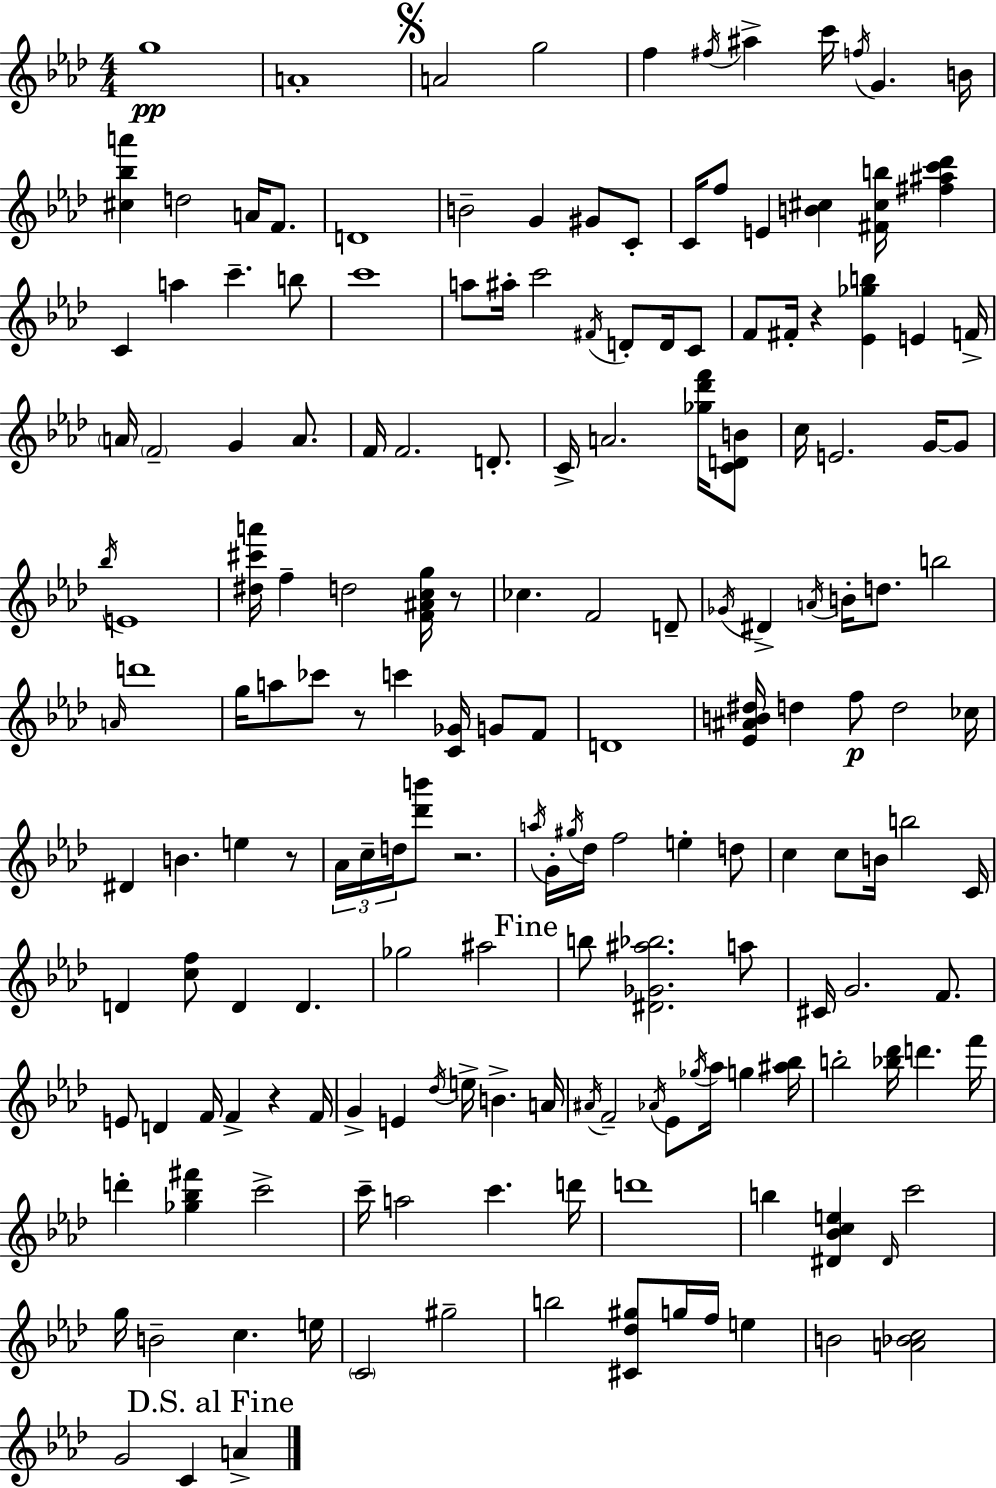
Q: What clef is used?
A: treble